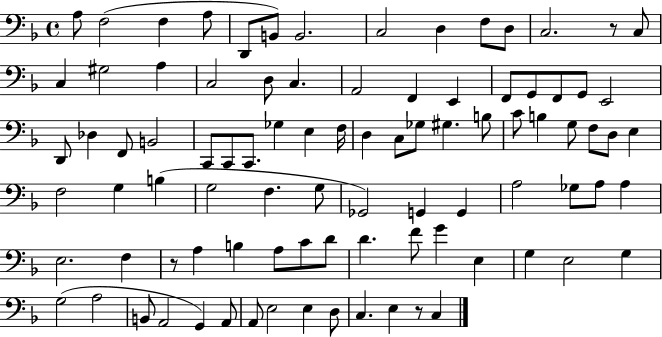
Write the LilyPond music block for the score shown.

{
  \clef bass
  \time 4/4
  \defaultTimeSignature
  \key f \major
  a8 f2( f4 a8 | d,8 b,8) b,2. | c2 d4 f8 d8 | c2. r8 c8 | \break c4 gis2 a4 | c2 d8 c4. | a,2 f,4 e,4 | f,8 g,8 f,8 g,8 e,2 | \break d,8 des4 f,8 b,2 | c,8 c,8 c,8. ges4 e4 f16 | d4 c8 ges8 gis4. b8 | c'8 b4 g8 f8 d8 e4 | \break f2 g4 b4( | g2 f4. g8 | ges,2) g,4 g,4 | a2 ges8 a8 a4 | \break e2. f4 | r8 a4 b4 a8 c'8 d'8 | d'4. f'8 g'4 e4 | g4 e2 g4 | \break g2( a2 | b,8 a,2 g,4) a,8 | a,8 e2 e4 d8 | c4. e4 r8 c4 | \break \bar "|."
}